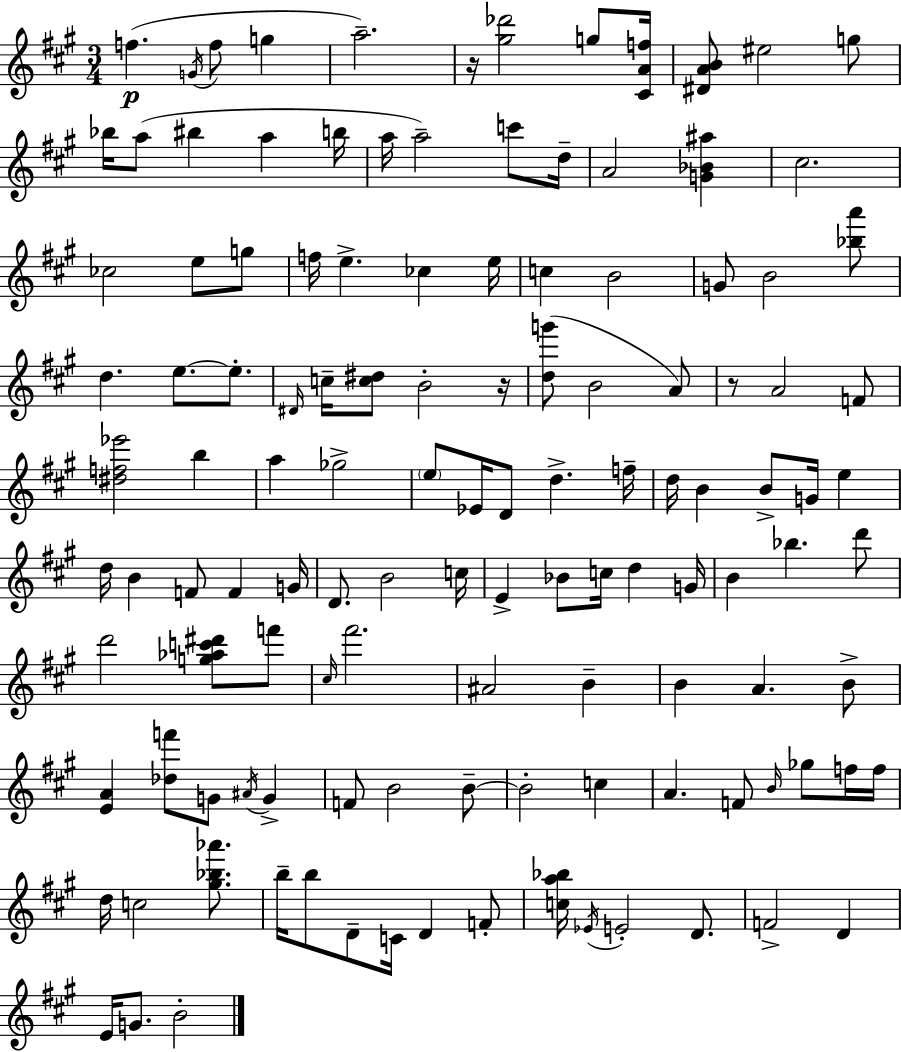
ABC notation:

X:1
T:
M:3/4
L:1/8
K:A
(!p!=f3 {/=G/2} =f =g2 | !tenuto!a6) | z/2 [g_d']4 =g [CA=f]/2 | [^DAB] ^e4 =g |
_b/2 (a ^b2 a2 =b/2 | a/2 !tenuto!a4) =c' !tenuto!d/2 | A4 [=G_B^a]2 | c6 |
_c4 e =g | =f/2 !accent!e3 _c2 e/2 | =c2 B4 | =G B4 [_ba'] |
d3 e3/2- .e3/2 | {^D/2} !tenuto!=c/2 [=c^d] .B4 z/2 | ([d=g'] B4 A) | z A4 =F |
[^d=f_e']4 b2 | a2 !accent!_g4 | e _E/2 D !accent!d3 !tenuto!=f/2 | d/2 B2 !accent!B =G/2 e2 |
d/2 B2 =F =F2 =G/2 | D3/2 B4 =c/2 | !accent!E2 _B =c/2 d2 =G/2 | B2 _b3 d' |
d'4 [=g_a=c'^d'] =f' | {c/2} f'6 | ^A4 !tenuto!B2 | B2 A3 !accent!B |
[EA]2 [_d=f'] =G {/^A/2} !accent!=G2 | =F B4 !tenuto!B- | .B4 =c2 | A3 =F {B/2} _g =f/2 =f/2 |
d/2 =c4 [g_b_a']3/2 | !tenuto!b/2 b !tenuto!D =C/2 D2 .=F | [=ca_b]/2 {/_E/2} .=E4 D3/2 | !accent!=F4 D2 |
E/2 =G3/2 .B4 |]